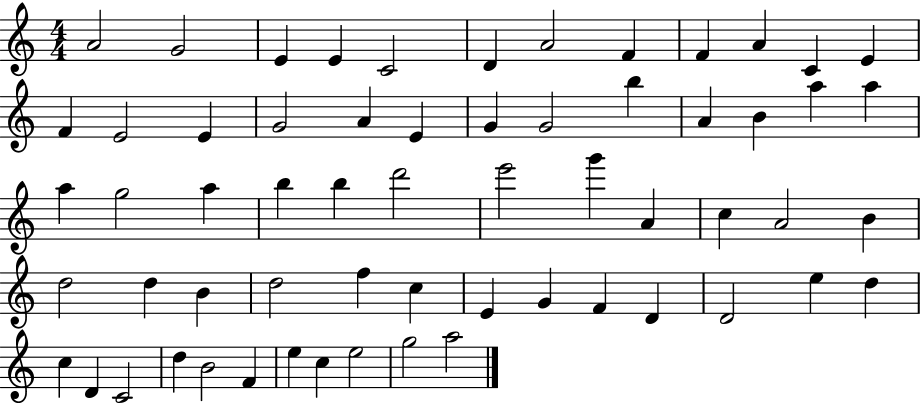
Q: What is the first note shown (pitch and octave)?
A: A4